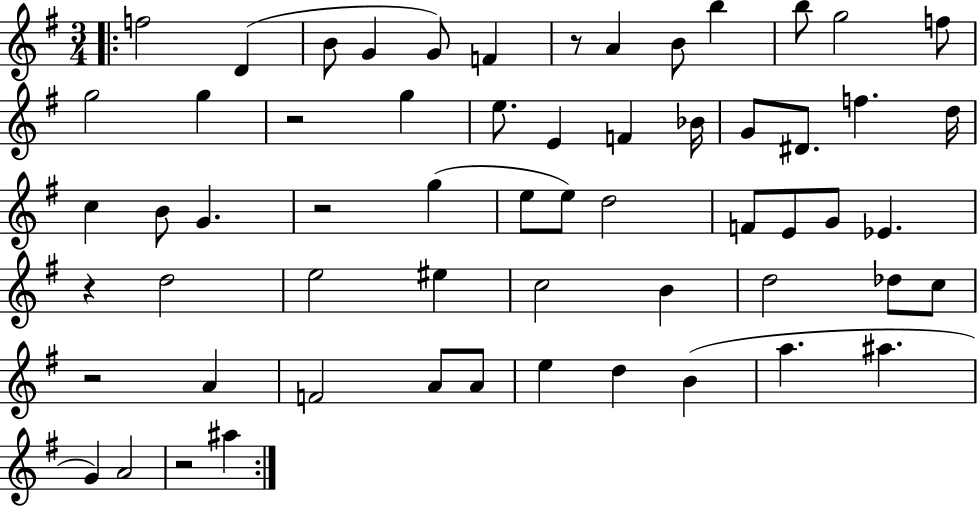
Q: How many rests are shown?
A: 6